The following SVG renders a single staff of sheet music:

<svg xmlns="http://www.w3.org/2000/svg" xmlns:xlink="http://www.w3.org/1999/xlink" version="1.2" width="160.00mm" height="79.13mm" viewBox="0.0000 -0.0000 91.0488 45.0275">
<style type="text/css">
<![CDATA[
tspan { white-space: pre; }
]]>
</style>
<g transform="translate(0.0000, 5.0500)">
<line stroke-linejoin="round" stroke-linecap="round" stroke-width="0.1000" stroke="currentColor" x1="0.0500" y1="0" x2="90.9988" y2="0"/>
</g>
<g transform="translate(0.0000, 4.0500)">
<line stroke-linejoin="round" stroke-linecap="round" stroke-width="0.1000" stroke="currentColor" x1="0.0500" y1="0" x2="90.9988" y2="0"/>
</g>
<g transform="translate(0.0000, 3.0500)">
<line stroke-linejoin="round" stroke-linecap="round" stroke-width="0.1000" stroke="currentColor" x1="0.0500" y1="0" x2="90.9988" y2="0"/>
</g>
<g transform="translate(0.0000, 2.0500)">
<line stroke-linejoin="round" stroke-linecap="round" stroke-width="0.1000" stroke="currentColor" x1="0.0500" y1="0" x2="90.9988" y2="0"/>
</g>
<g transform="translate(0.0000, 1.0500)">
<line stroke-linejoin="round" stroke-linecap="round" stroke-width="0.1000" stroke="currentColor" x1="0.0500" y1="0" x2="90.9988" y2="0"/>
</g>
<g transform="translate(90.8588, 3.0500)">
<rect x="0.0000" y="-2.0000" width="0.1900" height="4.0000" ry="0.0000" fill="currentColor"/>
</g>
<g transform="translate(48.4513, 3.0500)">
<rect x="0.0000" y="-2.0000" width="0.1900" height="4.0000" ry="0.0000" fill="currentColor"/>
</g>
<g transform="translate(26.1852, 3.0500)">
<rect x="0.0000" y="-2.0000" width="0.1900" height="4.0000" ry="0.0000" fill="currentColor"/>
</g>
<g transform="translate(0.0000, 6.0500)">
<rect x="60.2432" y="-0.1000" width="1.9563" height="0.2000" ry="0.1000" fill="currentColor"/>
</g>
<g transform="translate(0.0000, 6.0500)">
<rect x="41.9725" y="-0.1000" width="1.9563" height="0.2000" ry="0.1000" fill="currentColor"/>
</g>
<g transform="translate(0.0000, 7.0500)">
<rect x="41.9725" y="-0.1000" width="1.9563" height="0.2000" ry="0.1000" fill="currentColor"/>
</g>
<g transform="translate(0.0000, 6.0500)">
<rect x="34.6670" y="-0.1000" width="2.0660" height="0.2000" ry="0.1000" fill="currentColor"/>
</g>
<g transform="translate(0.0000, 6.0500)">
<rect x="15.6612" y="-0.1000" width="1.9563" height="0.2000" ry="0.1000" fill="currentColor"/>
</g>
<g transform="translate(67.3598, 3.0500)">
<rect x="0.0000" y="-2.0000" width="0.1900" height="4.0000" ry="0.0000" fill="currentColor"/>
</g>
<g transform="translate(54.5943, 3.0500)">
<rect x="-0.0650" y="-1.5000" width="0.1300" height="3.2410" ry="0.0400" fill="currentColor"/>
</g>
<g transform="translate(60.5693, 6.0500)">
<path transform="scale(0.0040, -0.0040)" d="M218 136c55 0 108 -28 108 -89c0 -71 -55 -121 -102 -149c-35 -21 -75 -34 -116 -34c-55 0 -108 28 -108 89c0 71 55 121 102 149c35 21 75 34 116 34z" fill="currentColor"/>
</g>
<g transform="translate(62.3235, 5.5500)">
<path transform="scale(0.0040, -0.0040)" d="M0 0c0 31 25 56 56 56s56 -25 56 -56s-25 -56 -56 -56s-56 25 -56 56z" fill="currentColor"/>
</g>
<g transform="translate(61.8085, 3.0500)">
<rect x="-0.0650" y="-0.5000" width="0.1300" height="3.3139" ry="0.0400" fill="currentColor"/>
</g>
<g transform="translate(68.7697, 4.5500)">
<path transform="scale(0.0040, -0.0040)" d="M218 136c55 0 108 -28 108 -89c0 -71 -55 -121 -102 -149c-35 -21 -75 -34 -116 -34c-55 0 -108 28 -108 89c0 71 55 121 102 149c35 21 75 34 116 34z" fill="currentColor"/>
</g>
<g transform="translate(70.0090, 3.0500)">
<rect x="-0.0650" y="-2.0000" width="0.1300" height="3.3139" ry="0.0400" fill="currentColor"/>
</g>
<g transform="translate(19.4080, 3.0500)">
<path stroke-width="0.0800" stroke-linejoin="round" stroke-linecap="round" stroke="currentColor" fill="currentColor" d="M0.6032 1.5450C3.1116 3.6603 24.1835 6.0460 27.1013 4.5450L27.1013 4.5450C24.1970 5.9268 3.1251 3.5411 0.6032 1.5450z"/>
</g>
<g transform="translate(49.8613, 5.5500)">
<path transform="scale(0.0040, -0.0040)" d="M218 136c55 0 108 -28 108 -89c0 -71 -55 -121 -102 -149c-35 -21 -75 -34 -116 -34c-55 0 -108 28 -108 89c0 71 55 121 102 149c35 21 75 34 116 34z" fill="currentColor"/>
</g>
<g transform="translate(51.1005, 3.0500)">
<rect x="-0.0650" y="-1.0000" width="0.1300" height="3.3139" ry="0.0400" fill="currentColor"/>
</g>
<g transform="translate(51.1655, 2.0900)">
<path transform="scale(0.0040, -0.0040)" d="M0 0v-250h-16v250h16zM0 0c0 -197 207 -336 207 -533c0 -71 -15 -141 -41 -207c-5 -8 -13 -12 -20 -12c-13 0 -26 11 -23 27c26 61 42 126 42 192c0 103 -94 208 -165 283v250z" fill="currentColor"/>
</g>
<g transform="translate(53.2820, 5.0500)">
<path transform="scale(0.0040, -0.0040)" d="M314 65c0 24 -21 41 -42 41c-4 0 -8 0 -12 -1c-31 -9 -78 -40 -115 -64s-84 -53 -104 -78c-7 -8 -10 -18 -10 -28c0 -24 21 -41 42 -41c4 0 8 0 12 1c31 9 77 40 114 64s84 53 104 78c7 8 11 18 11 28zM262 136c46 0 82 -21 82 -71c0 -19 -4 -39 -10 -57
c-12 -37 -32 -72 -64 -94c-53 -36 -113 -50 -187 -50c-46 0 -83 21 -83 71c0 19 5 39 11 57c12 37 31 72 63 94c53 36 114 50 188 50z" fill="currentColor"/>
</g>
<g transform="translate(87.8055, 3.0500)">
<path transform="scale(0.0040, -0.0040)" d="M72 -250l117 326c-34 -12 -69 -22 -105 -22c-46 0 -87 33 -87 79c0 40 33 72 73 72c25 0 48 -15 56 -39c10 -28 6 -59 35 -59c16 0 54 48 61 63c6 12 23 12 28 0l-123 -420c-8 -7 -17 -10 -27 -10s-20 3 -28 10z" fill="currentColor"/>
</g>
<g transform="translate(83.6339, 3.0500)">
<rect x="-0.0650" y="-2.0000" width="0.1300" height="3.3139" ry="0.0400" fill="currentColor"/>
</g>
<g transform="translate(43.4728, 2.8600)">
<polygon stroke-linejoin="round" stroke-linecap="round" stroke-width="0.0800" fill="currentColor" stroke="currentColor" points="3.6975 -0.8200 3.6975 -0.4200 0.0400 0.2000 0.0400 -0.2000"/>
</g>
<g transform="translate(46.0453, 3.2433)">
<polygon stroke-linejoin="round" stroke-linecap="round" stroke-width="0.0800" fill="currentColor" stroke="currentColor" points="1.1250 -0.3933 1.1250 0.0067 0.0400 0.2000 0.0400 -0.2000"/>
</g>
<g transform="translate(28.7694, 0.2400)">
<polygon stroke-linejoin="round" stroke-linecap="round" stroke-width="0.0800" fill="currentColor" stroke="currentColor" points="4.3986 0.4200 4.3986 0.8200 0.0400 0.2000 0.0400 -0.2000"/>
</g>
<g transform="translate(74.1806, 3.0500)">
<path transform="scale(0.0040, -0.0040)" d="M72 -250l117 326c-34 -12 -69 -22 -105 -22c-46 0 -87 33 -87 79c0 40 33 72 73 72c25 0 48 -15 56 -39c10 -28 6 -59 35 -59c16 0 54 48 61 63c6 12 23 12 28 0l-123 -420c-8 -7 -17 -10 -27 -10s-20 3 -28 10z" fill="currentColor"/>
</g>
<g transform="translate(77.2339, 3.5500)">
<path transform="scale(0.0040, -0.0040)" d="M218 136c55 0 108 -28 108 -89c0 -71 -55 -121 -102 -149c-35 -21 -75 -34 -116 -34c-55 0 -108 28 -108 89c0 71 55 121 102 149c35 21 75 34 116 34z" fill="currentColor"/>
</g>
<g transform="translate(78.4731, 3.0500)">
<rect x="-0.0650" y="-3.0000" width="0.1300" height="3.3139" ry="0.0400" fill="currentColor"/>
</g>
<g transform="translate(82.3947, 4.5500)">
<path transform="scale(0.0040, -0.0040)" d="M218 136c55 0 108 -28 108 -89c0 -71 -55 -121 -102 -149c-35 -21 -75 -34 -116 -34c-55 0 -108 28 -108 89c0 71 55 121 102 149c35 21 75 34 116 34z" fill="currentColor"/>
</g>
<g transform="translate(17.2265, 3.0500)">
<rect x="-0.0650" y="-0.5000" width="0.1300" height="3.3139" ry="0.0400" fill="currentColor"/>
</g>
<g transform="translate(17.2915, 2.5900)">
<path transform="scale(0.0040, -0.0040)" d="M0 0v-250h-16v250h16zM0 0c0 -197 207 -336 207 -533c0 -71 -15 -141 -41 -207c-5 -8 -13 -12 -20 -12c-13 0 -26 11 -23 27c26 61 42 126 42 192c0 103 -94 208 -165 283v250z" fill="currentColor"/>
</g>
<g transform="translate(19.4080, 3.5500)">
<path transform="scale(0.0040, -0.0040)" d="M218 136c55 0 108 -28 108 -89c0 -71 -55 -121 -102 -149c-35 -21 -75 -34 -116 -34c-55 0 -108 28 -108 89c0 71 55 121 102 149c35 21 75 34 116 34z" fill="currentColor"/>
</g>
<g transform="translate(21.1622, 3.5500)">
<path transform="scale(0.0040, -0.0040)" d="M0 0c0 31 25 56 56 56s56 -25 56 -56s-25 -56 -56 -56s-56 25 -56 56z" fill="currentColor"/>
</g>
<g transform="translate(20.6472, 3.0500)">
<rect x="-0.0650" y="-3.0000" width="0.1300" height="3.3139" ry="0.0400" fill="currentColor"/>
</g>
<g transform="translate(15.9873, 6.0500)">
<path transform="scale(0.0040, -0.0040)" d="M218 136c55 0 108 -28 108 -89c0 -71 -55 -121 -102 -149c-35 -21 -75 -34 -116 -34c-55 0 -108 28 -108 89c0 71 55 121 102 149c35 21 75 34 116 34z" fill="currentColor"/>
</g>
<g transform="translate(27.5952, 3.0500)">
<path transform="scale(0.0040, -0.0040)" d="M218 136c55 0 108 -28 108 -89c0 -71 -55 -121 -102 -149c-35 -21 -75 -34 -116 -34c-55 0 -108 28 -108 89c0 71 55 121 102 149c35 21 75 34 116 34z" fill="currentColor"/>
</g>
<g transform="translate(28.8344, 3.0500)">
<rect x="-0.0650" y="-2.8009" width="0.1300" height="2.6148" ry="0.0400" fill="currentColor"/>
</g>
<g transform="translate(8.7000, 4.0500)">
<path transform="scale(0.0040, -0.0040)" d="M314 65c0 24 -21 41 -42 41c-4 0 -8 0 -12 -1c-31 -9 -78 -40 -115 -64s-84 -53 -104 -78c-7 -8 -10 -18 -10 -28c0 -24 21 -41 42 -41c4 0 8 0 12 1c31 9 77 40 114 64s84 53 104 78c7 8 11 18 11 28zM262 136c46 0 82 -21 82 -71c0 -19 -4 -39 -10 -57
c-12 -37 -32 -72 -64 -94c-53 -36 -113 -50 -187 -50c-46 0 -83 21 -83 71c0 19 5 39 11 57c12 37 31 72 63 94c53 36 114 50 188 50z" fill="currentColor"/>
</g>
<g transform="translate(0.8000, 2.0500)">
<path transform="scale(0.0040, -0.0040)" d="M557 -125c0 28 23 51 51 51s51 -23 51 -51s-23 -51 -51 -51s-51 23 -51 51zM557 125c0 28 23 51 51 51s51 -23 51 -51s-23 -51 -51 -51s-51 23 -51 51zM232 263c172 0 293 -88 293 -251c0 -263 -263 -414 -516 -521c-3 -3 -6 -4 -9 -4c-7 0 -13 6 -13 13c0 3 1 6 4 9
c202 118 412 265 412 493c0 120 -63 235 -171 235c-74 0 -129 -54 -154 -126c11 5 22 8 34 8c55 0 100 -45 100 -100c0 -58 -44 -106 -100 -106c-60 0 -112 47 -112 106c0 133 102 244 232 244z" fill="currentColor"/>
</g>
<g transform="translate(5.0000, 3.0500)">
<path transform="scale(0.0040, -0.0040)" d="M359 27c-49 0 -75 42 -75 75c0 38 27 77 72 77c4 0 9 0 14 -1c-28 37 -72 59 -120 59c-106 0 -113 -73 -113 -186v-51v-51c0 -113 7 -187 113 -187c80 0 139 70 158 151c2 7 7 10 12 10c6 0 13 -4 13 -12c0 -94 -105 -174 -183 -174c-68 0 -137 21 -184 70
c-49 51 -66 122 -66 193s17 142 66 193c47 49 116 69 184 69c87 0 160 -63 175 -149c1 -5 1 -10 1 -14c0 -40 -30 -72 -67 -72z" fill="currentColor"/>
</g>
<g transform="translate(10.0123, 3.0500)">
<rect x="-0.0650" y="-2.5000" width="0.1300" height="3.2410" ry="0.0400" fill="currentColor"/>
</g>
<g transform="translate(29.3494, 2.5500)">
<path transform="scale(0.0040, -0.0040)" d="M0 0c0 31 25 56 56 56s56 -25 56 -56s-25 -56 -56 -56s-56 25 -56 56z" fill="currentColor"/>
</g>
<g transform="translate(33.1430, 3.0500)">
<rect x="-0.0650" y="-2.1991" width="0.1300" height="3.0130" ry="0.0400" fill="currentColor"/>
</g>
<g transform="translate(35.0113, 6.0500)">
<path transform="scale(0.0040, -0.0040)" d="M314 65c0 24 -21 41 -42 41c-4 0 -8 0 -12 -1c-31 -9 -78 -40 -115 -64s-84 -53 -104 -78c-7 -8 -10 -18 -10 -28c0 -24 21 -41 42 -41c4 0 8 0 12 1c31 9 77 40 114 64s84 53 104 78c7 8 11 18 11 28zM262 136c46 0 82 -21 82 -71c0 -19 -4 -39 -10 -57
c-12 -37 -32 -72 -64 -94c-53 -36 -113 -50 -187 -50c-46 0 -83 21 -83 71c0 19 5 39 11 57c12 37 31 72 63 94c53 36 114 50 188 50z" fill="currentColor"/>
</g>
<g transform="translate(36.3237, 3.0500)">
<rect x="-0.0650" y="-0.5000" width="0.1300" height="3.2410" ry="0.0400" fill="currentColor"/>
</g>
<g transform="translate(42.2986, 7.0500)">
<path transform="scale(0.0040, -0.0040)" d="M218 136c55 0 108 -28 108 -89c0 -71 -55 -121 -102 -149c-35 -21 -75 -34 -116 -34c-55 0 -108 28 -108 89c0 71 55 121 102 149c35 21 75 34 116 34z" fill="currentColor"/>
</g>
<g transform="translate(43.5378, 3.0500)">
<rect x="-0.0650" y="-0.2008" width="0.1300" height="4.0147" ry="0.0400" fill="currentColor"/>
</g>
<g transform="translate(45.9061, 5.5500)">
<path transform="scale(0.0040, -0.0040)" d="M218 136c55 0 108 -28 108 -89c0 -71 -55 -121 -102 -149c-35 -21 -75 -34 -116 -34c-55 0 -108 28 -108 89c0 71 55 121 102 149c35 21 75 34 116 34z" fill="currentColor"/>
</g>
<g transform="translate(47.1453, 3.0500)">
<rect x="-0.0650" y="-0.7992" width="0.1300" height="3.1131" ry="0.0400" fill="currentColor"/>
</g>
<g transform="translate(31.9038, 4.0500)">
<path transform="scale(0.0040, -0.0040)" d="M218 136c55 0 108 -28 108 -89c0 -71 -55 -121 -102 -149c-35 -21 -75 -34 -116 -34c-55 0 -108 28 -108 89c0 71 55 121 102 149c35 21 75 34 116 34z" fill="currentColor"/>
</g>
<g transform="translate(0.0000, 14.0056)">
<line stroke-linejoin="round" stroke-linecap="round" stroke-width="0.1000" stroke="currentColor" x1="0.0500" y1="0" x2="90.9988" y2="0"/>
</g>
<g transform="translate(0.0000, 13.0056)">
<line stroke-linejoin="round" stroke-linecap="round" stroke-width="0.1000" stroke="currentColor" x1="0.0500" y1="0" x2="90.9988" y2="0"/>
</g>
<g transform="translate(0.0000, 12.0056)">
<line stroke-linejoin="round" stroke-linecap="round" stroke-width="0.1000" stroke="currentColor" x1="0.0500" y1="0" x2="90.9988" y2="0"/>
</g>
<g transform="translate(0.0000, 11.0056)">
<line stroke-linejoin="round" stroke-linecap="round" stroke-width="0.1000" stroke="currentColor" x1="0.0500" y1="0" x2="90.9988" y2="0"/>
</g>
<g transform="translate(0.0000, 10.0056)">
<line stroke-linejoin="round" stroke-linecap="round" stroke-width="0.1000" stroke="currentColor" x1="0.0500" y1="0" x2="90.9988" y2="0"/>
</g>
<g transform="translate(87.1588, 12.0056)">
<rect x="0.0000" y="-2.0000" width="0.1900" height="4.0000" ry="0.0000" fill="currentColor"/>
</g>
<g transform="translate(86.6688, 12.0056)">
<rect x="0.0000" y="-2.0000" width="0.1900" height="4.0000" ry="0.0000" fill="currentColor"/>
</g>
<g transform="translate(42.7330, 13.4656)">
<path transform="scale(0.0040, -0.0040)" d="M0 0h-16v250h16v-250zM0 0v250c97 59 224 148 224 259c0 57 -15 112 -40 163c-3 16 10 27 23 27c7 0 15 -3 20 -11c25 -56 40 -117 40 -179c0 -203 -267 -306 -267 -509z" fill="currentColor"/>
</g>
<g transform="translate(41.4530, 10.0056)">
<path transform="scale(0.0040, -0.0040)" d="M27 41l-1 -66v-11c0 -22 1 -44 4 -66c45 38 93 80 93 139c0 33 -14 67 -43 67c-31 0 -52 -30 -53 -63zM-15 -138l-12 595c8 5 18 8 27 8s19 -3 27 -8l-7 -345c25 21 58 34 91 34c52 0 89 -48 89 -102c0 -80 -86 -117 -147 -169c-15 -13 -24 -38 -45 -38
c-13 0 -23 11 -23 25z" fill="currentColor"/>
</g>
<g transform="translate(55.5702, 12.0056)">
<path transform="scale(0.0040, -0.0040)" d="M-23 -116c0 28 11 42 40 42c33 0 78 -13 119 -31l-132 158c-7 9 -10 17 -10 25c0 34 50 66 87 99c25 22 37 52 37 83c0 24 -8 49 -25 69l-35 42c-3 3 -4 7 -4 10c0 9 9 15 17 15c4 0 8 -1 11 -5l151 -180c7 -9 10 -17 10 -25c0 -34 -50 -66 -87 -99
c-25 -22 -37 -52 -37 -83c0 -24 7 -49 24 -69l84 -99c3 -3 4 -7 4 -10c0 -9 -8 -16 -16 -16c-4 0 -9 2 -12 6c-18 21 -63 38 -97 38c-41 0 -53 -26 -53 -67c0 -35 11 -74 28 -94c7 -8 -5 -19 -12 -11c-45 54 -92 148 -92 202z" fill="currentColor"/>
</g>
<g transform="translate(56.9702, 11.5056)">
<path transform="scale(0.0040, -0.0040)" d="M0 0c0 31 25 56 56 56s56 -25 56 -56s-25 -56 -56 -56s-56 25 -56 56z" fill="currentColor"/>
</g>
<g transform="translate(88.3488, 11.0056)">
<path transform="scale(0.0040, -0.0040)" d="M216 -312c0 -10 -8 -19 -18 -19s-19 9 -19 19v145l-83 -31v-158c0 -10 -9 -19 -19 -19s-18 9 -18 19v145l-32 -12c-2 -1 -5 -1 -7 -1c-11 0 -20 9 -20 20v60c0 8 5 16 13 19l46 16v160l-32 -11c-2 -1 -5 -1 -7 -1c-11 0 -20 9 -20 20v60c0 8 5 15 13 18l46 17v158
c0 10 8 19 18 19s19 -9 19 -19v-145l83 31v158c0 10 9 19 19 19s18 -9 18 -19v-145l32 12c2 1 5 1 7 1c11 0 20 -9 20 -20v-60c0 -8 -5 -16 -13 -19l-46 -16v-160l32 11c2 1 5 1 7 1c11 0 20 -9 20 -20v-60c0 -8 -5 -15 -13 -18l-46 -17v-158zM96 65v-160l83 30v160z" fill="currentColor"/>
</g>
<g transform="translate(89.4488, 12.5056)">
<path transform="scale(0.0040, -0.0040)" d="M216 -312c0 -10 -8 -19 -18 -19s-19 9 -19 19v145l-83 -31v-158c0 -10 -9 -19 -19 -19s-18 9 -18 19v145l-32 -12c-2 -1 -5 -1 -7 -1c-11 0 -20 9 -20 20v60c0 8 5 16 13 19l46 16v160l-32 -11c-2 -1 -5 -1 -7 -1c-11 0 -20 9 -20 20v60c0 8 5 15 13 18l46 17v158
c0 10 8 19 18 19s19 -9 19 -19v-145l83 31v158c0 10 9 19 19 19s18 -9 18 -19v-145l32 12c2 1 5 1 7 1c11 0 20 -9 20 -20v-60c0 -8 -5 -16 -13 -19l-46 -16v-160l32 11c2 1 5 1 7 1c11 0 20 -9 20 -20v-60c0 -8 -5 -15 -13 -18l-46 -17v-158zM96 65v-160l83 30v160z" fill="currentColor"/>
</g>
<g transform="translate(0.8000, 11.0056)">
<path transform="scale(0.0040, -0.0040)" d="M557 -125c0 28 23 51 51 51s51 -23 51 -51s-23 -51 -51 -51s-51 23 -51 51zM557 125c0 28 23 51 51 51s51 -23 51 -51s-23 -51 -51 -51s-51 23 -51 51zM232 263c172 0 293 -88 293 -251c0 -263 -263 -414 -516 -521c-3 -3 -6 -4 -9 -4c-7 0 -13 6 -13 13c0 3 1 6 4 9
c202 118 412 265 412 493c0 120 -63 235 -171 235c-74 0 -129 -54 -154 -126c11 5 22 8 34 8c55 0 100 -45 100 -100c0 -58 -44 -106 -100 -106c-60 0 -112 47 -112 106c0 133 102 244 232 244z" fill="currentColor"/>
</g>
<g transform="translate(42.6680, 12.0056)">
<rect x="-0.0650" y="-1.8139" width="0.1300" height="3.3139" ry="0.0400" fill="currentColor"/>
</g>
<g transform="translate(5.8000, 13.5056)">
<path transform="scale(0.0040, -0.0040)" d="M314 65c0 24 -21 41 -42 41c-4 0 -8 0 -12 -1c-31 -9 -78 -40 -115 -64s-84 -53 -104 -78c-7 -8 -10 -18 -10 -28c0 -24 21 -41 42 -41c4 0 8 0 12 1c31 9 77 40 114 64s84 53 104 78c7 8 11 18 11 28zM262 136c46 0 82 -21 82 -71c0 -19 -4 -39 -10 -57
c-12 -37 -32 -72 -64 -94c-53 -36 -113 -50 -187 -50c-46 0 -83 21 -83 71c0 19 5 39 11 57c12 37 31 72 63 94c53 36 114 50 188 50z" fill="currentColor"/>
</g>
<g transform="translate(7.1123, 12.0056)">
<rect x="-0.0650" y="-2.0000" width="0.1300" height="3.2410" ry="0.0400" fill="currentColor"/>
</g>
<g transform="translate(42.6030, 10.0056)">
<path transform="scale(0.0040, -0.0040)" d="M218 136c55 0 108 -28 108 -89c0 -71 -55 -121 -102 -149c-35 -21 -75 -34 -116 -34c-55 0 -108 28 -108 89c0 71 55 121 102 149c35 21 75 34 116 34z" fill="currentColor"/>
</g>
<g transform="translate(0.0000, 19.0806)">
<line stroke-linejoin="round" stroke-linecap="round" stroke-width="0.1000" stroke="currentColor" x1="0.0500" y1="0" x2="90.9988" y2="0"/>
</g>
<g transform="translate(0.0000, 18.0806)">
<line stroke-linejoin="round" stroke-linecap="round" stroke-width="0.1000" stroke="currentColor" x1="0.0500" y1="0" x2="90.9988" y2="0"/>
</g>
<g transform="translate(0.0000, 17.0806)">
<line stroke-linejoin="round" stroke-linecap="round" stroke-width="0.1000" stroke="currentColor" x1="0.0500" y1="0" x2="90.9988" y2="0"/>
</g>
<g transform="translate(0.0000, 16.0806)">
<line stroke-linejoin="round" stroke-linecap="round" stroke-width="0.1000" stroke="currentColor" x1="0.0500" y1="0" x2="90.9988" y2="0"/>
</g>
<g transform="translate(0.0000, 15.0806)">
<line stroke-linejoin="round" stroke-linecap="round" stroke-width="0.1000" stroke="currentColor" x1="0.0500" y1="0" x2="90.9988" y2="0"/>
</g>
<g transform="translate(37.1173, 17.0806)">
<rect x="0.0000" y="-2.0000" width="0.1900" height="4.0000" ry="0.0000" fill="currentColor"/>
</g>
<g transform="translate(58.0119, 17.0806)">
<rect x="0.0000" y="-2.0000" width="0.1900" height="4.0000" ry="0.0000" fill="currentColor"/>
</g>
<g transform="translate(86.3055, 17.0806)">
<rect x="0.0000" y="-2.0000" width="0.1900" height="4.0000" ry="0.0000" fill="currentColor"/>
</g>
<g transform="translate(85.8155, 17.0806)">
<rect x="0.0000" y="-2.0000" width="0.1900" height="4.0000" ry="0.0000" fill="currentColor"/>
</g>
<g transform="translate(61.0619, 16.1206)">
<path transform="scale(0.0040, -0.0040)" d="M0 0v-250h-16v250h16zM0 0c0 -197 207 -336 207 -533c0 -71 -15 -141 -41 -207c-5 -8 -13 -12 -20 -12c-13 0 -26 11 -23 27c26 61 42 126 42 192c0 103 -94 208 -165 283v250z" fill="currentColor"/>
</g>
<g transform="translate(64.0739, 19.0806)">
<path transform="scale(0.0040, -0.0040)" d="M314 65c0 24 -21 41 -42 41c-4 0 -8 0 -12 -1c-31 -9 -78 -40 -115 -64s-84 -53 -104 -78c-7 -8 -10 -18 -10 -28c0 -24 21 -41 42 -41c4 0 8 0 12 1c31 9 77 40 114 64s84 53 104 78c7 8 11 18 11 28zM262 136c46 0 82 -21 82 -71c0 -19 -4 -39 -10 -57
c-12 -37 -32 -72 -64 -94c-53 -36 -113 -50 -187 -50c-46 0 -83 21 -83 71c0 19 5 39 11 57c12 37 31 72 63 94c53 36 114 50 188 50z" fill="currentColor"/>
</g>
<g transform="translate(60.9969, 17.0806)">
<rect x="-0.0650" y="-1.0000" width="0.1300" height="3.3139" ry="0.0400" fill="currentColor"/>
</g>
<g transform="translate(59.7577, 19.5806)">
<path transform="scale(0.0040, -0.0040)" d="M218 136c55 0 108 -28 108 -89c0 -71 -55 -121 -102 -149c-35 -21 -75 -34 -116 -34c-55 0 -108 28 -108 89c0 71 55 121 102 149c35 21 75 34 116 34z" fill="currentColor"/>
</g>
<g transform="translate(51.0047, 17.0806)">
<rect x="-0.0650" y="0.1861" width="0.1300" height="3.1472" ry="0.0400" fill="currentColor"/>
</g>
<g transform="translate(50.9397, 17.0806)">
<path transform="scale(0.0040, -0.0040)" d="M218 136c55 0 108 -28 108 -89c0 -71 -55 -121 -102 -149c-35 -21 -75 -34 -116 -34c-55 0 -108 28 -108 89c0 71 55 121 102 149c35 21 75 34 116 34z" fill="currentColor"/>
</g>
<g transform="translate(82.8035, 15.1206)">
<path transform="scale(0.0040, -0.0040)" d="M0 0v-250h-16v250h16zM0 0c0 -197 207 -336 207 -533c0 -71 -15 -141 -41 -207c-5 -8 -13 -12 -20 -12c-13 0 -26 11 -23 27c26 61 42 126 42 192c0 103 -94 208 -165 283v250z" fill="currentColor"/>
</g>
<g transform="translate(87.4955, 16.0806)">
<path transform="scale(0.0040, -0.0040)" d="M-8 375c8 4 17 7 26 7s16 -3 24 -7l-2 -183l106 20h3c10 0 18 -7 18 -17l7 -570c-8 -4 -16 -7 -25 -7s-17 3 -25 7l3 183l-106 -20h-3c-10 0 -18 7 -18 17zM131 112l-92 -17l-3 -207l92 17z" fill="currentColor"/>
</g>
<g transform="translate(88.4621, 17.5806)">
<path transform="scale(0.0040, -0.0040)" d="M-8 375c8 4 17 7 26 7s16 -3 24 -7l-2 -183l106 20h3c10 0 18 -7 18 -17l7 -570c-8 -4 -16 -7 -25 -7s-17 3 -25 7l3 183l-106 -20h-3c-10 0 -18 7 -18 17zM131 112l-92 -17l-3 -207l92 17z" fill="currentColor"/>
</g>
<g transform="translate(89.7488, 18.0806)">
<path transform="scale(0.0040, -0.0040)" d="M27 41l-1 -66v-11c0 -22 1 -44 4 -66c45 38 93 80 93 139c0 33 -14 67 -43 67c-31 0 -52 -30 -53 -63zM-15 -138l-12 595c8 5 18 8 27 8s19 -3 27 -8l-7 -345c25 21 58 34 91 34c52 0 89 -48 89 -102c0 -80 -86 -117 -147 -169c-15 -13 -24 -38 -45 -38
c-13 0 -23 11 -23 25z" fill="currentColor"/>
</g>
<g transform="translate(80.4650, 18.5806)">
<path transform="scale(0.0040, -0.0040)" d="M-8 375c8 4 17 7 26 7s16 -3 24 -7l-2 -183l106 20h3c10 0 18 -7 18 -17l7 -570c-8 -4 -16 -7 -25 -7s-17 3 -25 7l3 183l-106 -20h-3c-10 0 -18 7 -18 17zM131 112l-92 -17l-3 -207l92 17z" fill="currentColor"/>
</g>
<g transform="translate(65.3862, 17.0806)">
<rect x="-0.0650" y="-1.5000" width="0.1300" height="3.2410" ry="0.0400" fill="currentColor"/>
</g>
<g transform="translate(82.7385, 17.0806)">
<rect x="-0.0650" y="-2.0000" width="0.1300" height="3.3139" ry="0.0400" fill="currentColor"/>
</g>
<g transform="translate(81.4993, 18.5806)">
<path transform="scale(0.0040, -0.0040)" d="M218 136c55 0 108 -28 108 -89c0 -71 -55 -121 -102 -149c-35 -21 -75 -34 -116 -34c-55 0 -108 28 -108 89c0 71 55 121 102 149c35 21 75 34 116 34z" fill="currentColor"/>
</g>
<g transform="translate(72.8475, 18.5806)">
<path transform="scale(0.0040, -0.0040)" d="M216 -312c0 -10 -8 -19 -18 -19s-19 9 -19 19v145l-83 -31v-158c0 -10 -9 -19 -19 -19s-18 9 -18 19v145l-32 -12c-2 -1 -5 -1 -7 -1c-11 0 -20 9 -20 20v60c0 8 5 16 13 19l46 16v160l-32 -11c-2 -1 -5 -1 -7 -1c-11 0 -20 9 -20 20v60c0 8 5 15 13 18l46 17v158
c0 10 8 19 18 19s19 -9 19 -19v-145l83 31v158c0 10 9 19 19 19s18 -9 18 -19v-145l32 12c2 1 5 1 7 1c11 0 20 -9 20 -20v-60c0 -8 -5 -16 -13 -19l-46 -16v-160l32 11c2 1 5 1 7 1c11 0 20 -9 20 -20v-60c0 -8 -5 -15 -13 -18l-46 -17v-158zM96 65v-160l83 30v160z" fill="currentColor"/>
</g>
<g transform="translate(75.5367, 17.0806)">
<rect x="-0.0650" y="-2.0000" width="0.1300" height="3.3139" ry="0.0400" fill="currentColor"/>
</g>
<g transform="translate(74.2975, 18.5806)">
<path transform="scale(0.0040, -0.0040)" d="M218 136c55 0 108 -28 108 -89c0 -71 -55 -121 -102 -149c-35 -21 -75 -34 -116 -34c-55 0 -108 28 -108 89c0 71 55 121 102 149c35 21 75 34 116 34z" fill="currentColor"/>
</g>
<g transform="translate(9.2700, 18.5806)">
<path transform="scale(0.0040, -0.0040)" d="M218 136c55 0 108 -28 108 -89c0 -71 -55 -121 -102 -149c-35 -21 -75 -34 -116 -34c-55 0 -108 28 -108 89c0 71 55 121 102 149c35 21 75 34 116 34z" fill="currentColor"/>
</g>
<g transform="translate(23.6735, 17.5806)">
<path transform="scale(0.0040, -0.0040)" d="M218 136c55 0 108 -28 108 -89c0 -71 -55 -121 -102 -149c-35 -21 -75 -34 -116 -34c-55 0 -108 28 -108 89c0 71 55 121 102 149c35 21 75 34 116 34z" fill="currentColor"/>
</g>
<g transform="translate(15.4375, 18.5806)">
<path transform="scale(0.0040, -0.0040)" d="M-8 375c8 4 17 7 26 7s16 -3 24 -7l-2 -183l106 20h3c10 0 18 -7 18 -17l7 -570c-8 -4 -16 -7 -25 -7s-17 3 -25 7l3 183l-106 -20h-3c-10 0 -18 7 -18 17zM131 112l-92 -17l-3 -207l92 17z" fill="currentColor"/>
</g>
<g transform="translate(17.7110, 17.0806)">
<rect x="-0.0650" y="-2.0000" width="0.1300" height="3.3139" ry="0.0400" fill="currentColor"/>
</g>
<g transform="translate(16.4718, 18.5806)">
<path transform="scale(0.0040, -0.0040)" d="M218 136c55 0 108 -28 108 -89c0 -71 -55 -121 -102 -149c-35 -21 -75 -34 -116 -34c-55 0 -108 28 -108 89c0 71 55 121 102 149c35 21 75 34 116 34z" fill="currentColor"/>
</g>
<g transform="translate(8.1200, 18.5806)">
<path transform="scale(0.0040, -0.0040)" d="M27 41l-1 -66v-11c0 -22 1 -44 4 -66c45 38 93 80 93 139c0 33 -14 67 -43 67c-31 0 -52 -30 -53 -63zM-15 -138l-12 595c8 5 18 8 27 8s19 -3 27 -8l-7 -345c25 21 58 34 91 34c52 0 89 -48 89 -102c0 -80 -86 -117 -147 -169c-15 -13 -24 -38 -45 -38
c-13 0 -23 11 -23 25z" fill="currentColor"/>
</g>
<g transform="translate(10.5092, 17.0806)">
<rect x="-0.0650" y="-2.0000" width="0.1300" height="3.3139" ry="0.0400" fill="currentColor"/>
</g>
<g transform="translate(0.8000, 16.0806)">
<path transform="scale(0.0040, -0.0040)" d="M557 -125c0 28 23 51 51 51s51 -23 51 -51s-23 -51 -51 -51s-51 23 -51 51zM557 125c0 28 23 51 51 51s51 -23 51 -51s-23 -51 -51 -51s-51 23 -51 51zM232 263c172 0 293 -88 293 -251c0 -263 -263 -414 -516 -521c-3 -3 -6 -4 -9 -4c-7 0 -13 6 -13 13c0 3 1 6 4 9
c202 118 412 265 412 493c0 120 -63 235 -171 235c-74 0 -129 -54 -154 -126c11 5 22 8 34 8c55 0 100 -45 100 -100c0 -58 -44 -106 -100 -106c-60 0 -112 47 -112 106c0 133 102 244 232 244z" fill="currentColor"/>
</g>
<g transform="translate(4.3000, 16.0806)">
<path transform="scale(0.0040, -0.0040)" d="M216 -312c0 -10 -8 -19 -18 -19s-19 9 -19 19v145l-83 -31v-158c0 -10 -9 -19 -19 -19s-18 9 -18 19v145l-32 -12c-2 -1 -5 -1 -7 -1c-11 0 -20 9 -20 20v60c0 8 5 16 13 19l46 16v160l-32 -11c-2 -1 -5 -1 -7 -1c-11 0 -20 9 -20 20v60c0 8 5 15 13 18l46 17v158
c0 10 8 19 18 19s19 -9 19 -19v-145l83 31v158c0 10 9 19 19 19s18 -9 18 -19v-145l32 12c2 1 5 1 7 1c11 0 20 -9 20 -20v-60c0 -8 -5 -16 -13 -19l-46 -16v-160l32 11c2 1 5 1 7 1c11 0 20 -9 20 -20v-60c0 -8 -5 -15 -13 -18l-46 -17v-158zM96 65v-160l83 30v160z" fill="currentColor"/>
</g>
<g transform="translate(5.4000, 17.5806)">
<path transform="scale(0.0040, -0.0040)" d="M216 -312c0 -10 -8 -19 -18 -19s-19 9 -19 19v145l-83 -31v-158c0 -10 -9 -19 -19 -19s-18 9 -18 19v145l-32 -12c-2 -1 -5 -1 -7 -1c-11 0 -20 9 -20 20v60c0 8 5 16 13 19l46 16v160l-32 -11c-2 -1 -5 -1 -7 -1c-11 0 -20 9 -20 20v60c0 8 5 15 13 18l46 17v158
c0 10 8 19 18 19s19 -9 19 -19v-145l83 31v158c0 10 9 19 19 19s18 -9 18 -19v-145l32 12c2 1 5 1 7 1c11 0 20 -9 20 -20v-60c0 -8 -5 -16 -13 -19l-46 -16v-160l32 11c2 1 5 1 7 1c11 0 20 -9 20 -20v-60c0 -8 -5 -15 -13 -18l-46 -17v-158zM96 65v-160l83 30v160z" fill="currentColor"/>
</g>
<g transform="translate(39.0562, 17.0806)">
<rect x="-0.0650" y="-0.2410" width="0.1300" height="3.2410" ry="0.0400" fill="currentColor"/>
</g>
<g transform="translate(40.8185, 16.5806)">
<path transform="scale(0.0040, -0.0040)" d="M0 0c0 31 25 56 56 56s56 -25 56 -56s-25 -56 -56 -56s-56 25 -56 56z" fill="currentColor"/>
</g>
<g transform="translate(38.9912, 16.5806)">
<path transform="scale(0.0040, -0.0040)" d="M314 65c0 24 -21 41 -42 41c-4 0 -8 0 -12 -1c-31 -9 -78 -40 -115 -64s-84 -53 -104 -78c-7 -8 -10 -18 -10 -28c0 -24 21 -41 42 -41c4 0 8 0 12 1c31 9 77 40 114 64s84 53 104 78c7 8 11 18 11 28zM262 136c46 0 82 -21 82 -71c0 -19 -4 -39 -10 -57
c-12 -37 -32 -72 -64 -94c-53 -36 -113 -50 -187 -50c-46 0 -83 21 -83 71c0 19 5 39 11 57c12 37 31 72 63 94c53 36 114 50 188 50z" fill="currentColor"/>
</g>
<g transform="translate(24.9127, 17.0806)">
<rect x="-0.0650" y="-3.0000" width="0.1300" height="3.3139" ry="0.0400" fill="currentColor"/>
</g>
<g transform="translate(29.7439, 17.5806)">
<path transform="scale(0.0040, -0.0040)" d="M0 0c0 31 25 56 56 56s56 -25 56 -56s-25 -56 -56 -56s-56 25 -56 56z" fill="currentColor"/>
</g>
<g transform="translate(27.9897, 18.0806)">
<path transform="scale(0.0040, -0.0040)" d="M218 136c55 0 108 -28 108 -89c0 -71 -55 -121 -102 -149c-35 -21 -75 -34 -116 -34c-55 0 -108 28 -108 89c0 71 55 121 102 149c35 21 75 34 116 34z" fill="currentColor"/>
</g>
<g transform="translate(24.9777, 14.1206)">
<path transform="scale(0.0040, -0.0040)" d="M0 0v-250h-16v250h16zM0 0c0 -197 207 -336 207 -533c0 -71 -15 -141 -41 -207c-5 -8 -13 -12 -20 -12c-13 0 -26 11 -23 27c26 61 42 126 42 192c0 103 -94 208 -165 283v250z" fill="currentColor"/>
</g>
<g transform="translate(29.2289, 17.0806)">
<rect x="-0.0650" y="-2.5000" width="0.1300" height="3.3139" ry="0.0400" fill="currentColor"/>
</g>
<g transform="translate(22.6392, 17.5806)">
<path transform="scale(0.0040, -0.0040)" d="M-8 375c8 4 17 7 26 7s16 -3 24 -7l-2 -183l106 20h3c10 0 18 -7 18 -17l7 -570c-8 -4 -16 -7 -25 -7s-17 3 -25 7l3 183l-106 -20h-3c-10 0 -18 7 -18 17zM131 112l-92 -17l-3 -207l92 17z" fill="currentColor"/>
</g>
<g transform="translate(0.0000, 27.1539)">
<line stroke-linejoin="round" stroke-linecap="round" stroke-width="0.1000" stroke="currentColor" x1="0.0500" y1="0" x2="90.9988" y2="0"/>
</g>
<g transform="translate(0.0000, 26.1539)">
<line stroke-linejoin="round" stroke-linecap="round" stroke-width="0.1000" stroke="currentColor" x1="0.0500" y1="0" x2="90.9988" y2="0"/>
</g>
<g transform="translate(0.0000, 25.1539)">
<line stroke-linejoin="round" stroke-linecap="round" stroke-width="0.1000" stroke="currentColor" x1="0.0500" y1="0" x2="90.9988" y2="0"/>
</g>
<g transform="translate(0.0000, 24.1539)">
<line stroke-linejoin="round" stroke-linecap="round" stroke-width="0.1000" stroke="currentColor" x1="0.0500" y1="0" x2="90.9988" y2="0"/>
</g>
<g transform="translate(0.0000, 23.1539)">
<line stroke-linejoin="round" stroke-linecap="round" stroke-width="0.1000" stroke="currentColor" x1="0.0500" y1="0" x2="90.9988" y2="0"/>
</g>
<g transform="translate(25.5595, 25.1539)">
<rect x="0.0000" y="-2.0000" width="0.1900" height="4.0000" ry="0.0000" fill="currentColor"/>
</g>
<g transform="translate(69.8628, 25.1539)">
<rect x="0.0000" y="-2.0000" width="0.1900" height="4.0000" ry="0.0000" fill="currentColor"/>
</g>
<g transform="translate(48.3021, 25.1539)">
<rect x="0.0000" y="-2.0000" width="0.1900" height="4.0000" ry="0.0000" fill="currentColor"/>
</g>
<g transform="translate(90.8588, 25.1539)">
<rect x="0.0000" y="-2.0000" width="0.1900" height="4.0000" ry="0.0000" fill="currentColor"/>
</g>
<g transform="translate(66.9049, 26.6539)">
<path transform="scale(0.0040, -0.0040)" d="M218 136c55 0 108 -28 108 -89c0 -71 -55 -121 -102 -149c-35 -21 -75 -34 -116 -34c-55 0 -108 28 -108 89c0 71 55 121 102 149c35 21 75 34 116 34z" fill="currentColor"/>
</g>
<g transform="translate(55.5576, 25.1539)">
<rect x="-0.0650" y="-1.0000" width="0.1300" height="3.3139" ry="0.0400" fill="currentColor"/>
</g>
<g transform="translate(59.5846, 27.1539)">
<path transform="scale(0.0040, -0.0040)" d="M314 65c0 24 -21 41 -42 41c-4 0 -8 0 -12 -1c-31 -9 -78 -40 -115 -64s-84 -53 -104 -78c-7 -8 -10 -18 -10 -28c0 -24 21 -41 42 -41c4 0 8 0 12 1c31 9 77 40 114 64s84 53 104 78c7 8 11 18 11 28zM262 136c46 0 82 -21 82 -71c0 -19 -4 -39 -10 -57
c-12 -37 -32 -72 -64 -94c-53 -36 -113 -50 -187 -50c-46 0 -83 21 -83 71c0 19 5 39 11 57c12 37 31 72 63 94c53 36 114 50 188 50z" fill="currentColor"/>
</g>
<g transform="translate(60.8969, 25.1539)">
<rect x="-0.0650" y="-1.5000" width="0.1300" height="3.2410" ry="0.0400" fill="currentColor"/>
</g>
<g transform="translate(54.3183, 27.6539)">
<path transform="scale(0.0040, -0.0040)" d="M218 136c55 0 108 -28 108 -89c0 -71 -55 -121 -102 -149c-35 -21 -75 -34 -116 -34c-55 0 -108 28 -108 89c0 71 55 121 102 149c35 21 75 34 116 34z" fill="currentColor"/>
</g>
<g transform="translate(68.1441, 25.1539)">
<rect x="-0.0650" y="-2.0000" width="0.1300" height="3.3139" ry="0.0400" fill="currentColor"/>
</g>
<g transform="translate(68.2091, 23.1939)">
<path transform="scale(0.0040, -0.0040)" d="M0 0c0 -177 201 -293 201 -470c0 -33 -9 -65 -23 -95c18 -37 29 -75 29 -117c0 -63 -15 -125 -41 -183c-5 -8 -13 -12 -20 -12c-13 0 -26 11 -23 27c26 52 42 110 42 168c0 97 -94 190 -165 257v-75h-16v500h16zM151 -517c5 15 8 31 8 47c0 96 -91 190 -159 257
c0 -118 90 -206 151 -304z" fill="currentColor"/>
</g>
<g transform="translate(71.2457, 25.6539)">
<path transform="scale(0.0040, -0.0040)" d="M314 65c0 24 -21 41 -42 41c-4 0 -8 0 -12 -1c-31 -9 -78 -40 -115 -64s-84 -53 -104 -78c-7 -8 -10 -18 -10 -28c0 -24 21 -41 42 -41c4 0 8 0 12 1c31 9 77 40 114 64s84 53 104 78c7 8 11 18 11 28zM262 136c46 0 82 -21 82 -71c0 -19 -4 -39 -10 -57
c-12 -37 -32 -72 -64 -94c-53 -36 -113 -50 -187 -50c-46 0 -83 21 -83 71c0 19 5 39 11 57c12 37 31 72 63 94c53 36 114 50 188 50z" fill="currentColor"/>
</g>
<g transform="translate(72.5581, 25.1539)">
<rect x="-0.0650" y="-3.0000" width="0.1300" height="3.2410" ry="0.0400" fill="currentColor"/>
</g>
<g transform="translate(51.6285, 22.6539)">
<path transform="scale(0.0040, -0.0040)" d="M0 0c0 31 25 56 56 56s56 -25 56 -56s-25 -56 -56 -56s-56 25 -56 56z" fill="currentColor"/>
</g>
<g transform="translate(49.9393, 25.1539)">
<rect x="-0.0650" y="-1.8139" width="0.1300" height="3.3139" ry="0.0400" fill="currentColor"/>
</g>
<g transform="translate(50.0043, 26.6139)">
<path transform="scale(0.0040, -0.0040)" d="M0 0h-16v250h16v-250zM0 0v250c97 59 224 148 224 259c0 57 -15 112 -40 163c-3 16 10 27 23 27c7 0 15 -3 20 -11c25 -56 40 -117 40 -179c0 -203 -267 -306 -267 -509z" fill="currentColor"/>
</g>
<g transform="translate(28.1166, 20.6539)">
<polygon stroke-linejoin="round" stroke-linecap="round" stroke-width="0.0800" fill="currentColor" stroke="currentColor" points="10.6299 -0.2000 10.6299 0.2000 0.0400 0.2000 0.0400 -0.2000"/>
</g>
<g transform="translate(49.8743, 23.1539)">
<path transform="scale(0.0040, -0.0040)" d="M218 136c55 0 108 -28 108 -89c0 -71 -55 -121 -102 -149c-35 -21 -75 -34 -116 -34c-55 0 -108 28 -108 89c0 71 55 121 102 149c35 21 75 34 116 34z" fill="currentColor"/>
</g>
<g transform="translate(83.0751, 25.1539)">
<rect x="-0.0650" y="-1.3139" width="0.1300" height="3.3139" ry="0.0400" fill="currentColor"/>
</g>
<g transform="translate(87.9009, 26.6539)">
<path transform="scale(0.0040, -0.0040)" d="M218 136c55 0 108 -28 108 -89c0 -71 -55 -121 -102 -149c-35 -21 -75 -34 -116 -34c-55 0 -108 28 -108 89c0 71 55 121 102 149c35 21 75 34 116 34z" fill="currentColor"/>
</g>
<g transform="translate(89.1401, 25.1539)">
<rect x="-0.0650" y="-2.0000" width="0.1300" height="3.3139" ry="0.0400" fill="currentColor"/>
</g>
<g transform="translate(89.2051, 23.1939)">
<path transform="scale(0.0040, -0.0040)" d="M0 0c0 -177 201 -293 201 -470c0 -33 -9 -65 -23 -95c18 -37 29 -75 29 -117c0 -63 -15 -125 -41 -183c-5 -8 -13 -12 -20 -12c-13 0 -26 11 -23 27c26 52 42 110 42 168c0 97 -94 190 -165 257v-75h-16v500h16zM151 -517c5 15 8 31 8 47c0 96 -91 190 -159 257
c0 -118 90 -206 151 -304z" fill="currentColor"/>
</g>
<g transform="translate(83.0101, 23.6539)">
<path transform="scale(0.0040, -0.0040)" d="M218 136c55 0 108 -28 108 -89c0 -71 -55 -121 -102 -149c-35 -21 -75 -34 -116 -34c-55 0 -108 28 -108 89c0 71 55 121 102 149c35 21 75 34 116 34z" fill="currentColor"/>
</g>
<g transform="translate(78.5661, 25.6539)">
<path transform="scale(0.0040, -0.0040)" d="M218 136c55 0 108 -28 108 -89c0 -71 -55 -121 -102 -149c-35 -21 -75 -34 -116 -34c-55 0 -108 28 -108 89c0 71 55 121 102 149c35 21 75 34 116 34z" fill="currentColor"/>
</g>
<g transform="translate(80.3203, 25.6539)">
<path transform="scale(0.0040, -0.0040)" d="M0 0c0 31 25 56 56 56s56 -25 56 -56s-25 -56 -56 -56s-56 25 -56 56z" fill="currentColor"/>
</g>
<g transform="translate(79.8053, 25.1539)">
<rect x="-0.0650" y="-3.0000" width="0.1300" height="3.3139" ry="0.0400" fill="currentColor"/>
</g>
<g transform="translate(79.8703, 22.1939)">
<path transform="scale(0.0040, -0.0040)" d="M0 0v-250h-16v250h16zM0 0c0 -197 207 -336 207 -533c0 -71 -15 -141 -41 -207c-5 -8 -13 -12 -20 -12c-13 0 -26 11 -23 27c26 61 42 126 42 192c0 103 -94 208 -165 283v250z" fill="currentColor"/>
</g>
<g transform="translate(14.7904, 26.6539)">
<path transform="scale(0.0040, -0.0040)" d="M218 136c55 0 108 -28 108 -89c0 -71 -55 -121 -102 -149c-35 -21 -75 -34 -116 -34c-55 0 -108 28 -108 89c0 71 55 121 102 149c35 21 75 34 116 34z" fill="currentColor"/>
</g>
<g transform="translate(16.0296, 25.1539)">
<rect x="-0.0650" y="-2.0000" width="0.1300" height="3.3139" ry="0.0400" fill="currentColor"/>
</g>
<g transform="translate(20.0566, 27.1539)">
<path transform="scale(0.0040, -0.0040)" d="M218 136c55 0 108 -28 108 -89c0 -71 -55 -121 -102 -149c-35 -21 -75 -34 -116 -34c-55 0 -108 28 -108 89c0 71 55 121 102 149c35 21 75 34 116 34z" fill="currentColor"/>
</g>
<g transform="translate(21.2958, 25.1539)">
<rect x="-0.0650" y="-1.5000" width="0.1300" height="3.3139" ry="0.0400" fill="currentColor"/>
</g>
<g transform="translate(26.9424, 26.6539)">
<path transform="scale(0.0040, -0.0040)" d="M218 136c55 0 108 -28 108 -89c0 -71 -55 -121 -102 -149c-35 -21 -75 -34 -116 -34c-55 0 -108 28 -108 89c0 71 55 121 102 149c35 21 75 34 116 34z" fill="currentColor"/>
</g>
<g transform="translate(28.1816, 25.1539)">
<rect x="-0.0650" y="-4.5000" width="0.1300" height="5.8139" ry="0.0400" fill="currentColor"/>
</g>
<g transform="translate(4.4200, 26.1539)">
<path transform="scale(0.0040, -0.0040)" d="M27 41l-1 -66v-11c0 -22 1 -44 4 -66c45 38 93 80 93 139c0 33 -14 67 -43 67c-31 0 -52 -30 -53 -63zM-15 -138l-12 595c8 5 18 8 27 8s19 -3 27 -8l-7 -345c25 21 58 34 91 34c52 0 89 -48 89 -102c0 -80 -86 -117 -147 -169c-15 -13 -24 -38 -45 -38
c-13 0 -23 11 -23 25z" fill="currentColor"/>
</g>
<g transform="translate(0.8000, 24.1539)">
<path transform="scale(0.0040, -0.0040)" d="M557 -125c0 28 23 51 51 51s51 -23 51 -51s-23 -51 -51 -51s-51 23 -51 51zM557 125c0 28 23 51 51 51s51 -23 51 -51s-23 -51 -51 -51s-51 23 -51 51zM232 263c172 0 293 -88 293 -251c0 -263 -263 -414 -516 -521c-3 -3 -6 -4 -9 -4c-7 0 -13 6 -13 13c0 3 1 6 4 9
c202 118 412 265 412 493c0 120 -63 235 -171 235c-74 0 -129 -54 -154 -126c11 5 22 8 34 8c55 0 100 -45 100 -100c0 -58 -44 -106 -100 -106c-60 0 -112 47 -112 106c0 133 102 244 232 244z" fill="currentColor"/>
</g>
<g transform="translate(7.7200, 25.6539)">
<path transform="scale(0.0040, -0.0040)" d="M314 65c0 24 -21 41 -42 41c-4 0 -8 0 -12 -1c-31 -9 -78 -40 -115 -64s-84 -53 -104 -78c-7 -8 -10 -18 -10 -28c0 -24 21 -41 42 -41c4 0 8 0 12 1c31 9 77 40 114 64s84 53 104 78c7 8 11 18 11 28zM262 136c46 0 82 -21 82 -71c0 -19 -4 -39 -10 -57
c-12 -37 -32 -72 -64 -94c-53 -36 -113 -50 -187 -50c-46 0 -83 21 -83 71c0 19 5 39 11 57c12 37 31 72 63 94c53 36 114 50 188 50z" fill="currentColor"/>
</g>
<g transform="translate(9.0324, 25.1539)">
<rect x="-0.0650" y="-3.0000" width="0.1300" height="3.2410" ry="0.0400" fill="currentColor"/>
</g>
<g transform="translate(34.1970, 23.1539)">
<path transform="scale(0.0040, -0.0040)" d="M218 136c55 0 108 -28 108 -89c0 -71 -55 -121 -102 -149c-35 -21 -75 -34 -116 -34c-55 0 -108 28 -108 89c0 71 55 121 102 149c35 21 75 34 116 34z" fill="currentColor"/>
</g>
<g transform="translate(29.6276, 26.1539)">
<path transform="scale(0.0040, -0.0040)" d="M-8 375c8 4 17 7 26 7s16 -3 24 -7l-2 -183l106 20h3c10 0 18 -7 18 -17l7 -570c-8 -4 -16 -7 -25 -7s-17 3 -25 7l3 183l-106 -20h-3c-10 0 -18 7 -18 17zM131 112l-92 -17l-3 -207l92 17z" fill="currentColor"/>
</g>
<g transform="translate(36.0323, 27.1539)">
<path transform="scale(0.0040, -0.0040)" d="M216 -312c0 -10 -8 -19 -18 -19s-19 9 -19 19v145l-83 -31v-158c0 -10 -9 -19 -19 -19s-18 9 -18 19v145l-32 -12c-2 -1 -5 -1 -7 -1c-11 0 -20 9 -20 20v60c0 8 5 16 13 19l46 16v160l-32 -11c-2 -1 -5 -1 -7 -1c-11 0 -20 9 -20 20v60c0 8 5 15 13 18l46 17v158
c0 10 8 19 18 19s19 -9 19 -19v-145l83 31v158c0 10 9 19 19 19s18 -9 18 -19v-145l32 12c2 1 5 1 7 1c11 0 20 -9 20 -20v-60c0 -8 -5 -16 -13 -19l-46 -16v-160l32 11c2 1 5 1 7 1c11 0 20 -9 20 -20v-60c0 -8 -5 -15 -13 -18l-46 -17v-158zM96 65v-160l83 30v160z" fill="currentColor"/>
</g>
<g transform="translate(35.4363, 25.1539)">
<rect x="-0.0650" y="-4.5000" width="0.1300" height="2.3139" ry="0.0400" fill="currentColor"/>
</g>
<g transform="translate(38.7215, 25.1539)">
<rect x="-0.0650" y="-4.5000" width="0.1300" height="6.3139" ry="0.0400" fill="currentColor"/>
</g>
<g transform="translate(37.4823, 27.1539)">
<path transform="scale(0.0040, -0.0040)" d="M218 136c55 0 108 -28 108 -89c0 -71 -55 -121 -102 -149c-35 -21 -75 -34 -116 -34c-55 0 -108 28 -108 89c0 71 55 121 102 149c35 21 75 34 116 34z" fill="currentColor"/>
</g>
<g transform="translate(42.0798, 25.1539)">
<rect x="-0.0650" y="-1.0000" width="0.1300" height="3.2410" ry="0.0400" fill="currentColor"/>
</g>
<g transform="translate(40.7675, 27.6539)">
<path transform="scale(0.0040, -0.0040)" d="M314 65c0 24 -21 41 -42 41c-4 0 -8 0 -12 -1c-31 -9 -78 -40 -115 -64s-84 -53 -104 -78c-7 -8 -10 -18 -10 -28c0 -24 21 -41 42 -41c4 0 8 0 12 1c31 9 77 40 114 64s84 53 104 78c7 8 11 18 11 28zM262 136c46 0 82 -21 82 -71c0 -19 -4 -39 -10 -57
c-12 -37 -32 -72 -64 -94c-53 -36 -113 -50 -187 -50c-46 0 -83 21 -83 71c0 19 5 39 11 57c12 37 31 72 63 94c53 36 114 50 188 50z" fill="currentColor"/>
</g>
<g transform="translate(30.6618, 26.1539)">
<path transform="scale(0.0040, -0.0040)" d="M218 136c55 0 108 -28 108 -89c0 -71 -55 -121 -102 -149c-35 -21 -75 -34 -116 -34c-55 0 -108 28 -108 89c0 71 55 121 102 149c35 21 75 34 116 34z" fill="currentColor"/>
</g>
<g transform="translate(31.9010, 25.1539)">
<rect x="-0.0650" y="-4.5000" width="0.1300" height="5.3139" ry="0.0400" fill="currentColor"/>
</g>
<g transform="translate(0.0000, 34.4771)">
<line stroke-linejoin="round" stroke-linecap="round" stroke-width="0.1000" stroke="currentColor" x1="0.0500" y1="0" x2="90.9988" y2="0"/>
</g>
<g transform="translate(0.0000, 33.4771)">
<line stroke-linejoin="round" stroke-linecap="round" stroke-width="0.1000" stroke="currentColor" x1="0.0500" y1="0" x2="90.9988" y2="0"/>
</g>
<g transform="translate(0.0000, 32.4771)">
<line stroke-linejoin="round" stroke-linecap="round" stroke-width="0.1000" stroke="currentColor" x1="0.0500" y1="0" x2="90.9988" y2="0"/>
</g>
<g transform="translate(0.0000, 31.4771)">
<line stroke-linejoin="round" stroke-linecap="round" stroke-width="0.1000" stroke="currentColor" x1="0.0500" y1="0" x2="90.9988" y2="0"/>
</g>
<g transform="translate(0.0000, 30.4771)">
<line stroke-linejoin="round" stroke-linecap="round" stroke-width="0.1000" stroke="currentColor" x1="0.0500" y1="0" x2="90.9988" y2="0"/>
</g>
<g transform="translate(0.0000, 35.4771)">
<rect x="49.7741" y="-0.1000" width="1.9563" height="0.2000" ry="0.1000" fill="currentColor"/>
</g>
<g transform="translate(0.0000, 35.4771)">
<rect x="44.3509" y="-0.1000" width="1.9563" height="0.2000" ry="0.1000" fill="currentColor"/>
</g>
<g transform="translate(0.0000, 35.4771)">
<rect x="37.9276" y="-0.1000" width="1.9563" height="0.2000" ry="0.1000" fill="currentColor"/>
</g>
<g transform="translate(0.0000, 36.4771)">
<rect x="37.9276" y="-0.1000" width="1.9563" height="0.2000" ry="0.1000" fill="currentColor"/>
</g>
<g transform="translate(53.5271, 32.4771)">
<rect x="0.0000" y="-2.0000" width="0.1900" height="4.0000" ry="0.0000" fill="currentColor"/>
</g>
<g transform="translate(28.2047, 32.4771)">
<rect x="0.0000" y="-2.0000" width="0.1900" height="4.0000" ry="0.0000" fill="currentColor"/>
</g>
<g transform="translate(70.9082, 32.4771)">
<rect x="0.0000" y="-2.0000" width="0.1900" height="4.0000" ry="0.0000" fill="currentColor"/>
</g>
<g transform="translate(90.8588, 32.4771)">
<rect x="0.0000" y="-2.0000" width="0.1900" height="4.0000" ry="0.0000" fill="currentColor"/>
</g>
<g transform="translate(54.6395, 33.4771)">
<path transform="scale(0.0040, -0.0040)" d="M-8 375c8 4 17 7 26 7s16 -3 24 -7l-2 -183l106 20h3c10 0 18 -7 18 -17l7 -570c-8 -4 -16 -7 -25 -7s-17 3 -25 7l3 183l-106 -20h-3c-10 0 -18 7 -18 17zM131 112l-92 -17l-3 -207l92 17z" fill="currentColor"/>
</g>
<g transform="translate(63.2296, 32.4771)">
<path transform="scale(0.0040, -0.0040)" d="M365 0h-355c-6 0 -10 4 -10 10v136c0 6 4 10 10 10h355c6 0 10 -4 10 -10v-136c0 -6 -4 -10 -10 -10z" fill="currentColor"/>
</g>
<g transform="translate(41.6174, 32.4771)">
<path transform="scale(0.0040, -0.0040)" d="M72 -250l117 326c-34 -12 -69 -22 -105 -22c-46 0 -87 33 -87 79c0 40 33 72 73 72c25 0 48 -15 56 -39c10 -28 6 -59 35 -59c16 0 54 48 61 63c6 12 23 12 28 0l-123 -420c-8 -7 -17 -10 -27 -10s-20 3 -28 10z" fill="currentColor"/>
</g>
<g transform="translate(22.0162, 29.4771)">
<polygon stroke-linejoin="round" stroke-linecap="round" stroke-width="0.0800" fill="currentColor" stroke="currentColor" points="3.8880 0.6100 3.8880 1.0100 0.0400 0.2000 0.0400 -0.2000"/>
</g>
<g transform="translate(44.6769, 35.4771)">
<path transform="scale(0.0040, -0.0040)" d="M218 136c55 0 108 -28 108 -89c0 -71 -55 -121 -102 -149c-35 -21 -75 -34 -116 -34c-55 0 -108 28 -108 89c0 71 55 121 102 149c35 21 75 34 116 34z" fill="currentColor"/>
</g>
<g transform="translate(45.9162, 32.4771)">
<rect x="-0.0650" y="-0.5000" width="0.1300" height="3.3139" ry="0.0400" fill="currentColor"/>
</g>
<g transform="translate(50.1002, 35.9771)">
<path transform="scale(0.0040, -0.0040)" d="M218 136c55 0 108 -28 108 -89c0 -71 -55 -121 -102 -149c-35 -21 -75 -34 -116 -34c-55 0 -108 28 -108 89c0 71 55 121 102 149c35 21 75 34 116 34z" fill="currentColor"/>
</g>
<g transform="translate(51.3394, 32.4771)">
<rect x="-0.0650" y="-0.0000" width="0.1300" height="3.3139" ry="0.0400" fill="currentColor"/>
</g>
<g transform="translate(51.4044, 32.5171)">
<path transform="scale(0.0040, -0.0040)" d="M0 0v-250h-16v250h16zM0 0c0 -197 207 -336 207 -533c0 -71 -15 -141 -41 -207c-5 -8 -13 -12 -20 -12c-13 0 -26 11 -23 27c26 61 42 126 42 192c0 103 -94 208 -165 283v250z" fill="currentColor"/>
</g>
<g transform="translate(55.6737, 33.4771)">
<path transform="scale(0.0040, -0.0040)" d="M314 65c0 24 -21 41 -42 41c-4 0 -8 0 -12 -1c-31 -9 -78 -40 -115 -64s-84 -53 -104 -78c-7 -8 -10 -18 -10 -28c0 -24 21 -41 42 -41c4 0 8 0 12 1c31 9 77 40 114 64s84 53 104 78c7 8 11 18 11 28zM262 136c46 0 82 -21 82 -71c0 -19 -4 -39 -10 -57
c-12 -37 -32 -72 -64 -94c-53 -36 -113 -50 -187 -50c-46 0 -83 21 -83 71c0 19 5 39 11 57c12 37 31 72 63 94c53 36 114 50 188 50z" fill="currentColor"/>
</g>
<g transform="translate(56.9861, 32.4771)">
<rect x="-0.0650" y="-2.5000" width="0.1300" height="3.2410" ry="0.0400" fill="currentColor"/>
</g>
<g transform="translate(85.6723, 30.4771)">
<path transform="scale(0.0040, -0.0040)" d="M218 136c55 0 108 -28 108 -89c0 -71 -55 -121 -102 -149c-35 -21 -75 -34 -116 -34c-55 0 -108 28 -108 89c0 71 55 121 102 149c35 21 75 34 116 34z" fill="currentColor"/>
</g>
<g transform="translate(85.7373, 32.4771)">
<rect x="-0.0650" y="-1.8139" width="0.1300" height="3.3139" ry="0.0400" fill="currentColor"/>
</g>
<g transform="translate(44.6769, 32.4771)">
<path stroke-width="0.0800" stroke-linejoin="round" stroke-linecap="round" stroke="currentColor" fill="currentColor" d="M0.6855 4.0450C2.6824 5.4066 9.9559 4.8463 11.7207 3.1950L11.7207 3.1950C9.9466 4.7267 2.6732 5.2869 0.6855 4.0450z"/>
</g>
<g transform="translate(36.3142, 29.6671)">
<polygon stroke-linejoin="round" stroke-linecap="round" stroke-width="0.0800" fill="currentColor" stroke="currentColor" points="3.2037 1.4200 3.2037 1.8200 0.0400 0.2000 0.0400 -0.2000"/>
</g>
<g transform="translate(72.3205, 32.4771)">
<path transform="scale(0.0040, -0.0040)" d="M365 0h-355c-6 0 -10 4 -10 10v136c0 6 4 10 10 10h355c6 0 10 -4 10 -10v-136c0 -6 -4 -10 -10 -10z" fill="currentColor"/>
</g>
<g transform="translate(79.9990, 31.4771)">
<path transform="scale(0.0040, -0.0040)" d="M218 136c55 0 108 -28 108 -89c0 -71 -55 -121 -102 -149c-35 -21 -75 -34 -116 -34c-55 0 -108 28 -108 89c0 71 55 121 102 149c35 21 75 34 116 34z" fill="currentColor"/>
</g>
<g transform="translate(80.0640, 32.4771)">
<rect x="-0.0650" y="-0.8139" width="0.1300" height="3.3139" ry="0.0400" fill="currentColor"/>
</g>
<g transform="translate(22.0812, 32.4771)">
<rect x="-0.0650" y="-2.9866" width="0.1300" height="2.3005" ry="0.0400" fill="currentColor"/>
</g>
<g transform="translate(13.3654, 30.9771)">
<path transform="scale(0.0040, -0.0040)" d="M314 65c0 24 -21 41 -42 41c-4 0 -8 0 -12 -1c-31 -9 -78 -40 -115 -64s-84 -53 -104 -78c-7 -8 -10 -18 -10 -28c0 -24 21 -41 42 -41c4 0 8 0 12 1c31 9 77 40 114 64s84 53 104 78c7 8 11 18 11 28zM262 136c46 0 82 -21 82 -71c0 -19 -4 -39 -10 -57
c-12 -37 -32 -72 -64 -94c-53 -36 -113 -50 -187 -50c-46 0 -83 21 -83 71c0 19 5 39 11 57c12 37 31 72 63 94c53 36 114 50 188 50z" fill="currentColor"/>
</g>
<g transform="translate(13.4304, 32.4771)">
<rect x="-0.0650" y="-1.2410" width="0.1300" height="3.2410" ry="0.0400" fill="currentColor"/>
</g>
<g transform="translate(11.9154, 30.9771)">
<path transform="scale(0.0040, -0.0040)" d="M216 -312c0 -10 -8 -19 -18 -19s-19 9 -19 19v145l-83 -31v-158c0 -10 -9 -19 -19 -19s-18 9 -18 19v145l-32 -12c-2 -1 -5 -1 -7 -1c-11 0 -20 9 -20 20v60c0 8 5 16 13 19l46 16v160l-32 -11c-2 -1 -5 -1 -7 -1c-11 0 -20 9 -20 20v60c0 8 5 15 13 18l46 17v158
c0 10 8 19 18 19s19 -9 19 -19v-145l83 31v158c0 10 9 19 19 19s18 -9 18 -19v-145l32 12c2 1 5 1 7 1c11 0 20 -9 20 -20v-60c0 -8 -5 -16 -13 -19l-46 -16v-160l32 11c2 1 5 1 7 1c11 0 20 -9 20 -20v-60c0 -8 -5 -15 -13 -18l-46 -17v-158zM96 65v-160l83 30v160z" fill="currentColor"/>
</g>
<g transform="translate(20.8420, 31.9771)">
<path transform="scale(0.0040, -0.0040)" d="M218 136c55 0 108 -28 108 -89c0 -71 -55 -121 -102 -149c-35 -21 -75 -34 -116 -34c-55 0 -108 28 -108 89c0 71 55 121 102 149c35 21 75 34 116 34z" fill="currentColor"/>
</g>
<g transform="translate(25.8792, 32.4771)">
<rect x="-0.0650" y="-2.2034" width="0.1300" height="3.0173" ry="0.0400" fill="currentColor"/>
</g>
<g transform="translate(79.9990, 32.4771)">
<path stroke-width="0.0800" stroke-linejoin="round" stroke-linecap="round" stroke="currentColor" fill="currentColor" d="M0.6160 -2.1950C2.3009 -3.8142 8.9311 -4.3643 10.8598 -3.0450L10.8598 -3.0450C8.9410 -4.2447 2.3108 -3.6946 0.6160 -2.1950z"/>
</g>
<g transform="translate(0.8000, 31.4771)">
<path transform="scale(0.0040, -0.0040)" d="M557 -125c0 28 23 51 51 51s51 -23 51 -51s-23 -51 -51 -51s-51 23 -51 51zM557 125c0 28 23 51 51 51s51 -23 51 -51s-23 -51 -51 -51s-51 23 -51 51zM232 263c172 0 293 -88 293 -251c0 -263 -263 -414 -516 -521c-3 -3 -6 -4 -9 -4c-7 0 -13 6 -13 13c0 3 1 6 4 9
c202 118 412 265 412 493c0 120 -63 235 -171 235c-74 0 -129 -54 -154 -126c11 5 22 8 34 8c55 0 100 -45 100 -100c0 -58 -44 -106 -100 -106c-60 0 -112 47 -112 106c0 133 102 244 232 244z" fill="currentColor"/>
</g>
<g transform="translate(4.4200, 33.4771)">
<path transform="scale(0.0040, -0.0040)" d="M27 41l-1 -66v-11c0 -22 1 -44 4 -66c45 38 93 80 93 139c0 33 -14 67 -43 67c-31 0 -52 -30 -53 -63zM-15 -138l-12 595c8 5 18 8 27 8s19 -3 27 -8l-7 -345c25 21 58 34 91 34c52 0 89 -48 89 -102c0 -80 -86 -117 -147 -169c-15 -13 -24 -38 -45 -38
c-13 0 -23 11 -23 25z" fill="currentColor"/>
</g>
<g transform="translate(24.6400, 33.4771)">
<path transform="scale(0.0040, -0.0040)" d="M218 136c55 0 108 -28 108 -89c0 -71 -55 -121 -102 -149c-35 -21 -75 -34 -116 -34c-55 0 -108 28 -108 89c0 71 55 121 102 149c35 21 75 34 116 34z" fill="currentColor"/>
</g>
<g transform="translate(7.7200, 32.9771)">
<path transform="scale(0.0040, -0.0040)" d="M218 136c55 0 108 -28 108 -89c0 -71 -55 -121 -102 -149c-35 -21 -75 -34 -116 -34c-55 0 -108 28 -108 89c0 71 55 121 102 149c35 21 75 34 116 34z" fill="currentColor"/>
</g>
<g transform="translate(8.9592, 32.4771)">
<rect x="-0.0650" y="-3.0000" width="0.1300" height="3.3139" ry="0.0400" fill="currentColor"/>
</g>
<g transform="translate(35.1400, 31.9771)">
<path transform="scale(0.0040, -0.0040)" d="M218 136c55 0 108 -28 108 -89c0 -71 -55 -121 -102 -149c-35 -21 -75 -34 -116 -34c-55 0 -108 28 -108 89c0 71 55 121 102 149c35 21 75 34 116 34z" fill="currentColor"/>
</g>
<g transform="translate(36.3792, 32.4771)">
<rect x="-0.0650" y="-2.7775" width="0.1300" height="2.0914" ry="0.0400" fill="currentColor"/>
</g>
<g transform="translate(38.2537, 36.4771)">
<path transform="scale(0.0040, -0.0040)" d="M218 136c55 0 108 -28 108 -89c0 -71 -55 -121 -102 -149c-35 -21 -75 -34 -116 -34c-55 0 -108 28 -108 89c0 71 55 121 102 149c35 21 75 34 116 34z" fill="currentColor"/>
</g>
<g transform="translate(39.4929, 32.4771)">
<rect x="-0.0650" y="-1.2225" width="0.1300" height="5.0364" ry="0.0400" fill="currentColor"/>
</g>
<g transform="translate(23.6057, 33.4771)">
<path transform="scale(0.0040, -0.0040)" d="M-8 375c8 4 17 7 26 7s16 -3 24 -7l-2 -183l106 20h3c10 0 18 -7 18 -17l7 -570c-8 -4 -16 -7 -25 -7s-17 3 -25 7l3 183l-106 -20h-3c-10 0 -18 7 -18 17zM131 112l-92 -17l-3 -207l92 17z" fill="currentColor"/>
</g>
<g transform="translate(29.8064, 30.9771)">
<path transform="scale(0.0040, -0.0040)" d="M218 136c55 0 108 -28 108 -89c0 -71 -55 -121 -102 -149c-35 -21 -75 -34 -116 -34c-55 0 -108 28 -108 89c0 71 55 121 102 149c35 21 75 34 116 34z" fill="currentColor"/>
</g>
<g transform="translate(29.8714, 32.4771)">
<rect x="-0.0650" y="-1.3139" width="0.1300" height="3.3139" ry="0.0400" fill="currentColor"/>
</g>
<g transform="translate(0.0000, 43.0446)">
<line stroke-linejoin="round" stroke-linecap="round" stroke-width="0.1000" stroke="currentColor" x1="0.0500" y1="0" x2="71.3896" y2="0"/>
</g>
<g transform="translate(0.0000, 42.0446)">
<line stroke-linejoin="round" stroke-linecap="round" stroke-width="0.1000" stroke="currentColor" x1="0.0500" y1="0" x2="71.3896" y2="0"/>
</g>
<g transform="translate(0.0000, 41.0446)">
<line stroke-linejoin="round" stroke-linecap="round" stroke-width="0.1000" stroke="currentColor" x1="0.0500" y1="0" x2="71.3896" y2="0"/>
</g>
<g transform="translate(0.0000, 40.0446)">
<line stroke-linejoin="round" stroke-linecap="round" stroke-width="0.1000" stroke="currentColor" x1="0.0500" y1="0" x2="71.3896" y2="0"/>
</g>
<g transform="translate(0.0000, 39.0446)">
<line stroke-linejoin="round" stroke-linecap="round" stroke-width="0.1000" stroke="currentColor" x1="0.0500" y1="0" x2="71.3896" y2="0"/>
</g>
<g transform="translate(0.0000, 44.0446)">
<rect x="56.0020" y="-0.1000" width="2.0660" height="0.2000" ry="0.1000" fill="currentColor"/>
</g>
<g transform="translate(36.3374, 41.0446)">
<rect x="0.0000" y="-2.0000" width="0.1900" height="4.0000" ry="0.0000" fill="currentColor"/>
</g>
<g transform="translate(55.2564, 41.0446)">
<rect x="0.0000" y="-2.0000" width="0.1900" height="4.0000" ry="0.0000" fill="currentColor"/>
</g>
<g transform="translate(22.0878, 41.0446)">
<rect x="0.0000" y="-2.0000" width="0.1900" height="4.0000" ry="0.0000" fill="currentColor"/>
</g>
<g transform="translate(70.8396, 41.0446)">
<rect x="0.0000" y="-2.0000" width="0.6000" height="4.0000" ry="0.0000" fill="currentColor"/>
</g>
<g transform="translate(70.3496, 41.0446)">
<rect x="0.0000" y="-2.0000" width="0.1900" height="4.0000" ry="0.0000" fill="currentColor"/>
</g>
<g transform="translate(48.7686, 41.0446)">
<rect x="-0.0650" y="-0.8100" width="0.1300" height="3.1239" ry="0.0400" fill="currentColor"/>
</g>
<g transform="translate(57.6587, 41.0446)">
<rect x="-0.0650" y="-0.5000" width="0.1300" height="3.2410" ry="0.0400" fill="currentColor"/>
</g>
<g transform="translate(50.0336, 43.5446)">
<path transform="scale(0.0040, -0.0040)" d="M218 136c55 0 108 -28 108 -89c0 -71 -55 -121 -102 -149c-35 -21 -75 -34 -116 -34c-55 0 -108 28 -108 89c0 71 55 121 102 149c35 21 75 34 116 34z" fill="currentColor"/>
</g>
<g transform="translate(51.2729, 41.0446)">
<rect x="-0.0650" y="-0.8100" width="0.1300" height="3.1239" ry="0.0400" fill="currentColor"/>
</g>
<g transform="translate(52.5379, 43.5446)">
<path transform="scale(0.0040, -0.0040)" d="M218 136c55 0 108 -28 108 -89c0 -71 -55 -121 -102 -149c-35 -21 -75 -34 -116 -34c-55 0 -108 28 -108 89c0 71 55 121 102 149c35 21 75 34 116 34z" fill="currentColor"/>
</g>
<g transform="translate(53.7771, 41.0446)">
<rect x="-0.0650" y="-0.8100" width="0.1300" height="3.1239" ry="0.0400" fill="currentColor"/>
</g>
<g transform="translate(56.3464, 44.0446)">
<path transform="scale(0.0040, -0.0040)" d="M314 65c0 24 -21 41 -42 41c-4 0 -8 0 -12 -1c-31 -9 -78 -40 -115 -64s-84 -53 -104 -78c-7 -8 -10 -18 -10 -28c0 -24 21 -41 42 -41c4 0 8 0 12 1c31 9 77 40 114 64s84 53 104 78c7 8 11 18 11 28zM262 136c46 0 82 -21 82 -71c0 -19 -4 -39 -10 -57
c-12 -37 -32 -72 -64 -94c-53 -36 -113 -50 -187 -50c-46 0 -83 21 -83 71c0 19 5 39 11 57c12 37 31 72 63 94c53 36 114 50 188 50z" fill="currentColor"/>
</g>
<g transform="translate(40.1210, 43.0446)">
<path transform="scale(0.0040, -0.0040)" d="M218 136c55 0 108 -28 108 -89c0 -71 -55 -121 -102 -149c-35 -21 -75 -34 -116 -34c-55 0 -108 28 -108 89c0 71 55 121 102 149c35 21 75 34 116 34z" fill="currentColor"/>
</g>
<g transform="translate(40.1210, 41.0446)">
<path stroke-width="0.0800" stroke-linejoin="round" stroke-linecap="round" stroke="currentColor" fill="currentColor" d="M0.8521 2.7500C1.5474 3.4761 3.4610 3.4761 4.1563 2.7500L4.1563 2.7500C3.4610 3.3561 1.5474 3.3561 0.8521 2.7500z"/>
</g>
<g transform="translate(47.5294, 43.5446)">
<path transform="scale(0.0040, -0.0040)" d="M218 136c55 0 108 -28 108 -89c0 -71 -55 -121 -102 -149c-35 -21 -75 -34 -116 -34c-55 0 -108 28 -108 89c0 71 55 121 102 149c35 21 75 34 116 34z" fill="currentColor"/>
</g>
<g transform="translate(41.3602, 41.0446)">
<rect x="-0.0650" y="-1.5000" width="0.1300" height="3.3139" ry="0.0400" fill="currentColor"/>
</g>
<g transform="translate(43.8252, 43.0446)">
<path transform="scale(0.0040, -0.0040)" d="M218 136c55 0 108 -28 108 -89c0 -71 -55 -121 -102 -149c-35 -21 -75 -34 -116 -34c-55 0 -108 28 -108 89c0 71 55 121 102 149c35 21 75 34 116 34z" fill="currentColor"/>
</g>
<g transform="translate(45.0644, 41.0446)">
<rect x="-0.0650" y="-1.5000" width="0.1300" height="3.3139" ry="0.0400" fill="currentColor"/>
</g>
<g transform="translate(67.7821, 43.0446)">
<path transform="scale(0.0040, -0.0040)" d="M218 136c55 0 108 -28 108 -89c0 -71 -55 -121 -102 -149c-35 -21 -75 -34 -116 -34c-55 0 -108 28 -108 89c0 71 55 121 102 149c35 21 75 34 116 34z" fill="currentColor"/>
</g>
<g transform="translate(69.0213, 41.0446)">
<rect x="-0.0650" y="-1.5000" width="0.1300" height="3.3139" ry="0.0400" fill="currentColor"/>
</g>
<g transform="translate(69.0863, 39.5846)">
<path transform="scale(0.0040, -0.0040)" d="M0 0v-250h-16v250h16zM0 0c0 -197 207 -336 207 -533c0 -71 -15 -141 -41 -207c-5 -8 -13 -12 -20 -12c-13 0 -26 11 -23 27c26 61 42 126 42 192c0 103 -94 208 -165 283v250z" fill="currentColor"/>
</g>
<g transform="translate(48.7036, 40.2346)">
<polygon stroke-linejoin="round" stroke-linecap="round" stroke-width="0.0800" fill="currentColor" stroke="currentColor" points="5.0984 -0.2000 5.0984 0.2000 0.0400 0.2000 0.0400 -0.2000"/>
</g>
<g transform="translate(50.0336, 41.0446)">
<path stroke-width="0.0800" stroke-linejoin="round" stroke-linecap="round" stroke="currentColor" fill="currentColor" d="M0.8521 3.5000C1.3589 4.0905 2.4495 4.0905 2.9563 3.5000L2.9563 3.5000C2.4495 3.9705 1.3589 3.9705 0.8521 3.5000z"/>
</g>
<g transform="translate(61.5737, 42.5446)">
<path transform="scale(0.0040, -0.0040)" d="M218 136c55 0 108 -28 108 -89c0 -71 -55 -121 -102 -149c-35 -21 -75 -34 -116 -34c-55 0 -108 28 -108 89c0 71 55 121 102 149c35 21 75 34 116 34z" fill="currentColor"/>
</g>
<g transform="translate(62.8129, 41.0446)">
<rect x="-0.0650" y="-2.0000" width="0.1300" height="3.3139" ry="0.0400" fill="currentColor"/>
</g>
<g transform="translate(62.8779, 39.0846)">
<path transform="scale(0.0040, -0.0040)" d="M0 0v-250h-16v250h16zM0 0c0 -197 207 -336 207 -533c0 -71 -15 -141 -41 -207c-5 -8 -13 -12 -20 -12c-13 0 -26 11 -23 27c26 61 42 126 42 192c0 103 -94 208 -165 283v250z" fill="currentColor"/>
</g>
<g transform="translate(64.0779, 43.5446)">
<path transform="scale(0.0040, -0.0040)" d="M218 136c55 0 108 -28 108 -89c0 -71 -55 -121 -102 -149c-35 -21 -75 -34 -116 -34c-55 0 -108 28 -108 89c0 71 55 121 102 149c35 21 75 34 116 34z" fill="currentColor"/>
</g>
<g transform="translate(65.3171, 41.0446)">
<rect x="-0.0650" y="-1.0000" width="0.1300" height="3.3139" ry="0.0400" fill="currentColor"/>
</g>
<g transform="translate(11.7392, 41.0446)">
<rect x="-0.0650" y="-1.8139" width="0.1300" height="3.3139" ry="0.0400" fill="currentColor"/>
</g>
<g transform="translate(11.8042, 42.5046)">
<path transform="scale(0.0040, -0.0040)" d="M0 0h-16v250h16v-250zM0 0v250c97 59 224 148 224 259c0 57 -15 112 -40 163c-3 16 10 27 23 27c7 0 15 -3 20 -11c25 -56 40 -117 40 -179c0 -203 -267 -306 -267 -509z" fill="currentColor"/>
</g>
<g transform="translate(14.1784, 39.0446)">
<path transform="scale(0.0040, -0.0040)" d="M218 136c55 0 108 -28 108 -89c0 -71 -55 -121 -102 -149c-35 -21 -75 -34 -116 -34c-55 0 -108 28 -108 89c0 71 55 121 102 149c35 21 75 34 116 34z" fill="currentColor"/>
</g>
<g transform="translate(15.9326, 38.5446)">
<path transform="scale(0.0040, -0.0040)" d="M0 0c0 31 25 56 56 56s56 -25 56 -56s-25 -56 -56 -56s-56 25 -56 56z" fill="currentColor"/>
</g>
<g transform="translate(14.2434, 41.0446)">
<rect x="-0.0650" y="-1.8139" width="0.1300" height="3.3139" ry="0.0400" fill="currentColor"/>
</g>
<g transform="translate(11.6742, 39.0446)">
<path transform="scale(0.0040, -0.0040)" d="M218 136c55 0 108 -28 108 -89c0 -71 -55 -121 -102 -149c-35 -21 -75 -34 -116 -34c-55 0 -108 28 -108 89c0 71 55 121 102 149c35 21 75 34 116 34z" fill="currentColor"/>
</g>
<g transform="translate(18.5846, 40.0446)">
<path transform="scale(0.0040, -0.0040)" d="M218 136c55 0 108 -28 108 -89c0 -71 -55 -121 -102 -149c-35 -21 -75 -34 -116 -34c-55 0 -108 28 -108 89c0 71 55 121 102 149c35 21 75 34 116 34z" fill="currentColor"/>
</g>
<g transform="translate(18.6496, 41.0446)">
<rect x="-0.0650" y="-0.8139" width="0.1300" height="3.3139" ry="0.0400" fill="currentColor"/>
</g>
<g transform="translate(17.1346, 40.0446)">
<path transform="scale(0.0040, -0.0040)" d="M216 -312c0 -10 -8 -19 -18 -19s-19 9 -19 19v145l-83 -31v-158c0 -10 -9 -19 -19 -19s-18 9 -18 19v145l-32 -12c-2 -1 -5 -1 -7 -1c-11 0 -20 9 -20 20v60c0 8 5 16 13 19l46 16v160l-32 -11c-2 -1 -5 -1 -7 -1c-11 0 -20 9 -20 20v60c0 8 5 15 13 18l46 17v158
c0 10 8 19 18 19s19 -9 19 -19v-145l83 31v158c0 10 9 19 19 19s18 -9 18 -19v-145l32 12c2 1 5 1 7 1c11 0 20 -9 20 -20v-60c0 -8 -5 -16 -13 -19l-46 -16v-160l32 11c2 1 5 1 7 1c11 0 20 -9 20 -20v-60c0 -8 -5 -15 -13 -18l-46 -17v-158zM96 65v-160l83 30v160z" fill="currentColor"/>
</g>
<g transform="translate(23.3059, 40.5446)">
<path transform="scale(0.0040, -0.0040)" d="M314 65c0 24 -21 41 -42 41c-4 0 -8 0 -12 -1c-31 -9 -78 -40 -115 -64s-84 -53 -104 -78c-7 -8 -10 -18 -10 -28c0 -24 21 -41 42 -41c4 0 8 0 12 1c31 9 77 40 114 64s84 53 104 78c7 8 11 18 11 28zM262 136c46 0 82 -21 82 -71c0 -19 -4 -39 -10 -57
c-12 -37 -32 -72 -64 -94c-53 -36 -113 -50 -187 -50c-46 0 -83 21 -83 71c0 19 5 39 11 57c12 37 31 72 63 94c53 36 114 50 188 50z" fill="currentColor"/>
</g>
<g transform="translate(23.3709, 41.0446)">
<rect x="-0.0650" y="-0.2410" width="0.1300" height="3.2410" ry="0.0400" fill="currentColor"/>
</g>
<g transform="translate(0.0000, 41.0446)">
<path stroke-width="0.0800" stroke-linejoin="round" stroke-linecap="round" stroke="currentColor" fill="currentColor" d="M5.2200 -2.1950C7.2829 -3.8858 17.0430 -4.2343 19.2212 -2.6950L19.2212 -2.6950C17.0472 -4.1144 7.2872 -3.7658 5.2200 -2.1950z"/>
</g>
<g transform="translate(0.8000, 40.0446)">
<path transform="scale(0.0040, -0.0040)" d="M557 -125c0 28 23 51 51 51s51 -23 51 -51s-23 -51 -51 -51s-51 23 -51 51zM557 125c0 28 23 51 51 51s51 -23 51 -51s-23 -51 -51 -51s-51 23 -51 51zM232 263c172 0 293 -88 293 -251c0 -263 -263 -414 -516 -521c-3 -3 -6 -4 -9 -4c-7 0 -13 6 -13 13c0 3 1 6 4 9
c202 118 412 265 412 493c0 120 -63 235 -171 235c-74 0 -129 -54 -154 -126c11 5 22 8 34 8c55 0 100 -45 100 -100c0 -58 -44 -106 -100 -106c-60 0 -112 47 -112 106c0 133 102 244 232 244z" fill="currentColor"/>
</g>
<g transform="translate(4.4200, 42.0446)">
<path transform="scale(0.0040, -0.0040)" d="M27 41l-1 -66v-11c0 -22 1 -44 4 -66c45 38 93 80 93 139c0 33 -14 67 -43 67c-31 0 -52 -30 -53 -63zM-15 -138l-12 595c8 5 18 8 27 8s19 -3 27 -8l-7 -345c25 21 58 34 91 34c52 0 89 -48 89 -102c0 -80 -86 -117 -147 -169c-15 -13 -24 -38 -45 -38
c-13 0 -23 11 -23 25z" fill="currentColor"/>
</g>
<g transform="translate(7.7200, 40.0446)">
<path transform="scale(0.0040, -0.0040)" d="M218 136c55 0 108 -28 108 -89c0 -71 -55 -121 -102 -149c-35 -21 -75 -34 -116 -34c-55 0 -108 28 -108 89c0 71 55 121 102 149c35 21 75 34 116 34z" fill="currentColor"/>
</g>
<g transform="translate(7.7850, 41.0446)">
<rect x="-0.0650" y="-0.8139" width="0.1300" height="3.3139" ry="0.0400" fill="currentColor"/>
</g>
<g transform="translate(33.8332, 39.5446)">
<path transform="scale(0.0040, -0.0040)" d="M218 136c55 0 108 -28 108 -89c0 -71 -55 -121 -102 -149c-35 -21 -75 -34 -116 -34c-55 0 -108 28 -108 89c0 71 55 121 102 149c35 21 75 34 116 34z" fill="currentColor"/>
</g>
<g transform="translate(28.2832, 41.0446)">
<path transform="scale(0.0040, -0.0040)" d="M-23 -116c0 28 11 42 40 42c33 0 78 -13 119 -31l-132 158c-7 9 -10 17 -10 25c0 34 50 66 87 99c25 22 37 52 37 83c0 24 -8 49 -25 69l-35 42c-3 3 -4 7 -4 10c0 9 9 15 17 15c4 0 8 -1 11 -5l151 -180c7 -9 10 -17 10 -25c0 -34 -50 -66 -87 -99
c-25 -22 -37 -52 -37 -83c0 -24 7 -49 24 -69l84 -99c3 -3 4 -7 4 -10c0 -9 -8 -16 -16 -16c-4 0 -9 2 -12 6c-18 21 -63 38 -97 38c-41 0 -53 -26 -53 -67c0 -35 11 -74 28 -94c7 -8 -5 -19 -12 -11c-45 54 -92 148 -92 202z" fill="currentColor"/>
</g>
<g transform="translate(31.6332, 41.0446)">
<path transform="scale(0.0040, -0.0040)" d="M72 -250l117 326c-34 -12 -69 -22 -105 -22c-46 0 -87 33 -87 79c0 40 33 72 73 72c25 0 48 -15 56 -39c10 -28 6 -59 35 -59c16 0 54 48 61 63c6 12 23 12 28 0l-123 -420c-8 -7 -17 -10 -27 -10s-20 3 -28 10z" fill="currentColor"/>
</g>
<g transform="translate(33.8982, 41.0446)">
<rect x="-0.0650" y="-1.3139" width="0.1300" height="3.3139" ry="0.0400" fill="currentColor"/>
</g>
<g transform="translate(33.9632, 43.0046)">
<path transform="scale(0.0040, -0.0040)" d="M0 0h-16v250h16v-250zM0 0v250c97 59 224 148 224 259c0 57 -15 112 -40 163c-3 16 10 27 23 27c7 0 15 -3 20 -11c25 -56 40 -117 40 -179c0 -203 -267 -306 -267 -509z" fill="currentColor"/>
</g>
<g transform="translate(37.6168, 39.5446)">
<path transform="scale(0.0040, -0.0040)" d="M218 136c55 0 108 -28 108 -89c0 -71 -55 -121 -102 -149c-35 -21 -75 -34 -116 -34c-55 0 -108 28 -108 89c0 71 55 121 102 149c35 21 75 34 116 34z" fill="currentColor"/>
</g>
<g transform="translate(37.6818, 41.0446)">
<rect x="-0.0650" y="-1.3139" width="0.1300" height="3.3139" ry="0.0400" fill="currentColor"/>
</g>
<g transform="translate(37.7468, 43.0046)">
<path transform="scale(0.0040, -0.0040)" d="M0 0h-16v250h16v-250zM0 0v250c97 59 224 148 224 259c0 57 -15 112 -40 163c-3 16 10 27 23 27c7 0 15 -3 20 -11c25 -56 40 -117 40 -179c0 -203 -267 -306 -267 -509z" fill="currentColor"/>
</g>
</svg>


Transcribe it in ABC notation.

X:1
T:
M:C
L:1/8
K:C clef=bass
B,,4 E,, (C,3 | D,3/2 B,, E,,4 C,, F,,/2) | F,, G,,4 E,,3 | A,,2 z C,2 A,,2 z |
A,,4 _A, z3 ||
K:D clef=bass
_A,,2 =A,,2 =C, B,,3 | E,6 D,2 | F,, G,,4 ^A,,2 =A,, ||
K:F clef=bass
C,4 A,,2 G,,2 | A,, =B,, A, ^G,, F,,4 | A,3/2 F,,2 G,,4 A,,/2 | C,4 C,3/2 G,2 A,,/2 |
C,2 ^G,4 E, =B,, | G,2 E, C,, z (E,,2 D,, | =B,,4) z4 | z4 (F,2 A,2 |
F,2 A, A,3 ^F,2) | E,4 z2 z G, | G, G,,2- G,,2 F,, F,,- F,, | E,,4 A,, F,,2 G,, |]